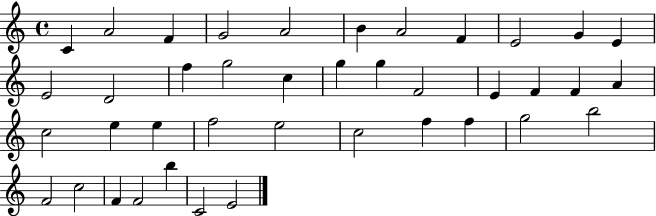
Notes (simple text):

C4/q A4/h F4/q G4/h A4/h B4/q A4/h F4/q E4/h G4/q E4/q E4/h D4/h F5/q G5/h C5/q G5/q G5/q F4/h E4/q F4/q F4/q A4/q C5/h E5/q E5/q F5/h E5/h C5/h F5/q F5/q G5/h B5/h F4/h C5/h F4/q F4/h B5/q C4/h E4/h